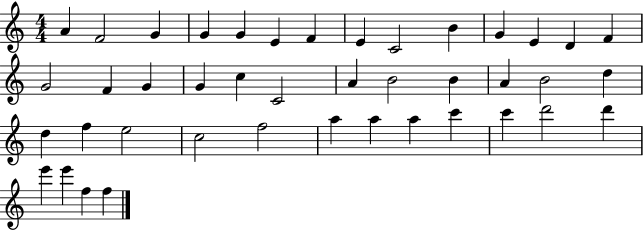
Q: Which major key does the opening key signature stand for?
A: C major